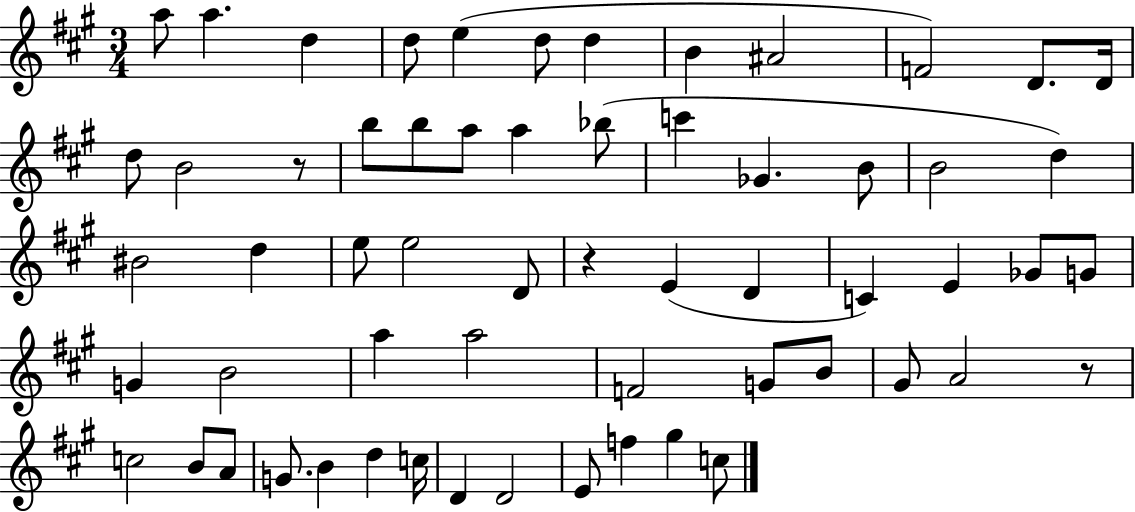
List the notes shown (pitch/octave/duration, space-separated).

A5/e A5/q. D5/q D5/e E5/q D5/e D5/q B4/q A#4/h F4/h D4/e. D4/s D5/e B4/h R/e B5/e B5/e A5/e A5/q Bb5/e C6/q Gb4/q. B4/e B4/h D5/q B#4/h D5/q E5/e E5/h D4/e R/q E4/q D4/q C4/q E4/q Gb4/e G4/e G4/q B4/h A5/q A5/h F4/h G4/e B4/e G#4/e A4/h R/e C5/h B4/e A4/e G4/e. B4/q D5/q C5/s D4/q D4/h E4/e F5/q G#5/q C5/e